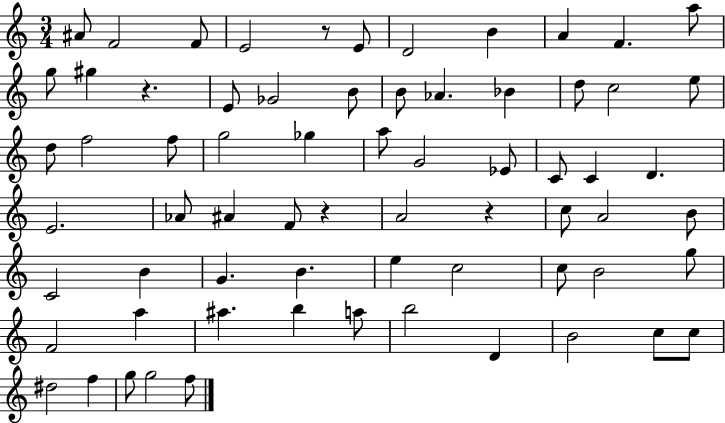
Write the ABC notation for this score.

X:1
T:
M:3/4
L:1/8
K:C
^A F4 F | E4 z E | D4 B2 | A2 F3 a |
g ^g2 z3 | E _G4 B | B _A3 _B2 | d c4 e |
d f4 f | g4 _g2 | a G4 _E | C C2 D3 |
E6 | _A ^A2 F z2 | A4 z2 | c A4 B |
C4 B2 | G3 B3 | e2 c4 | c B4 g |
F4 a2 | ^a3 b2 =a | b4 D2 | B4 c c |
^d4 f2 | g g4 f |]